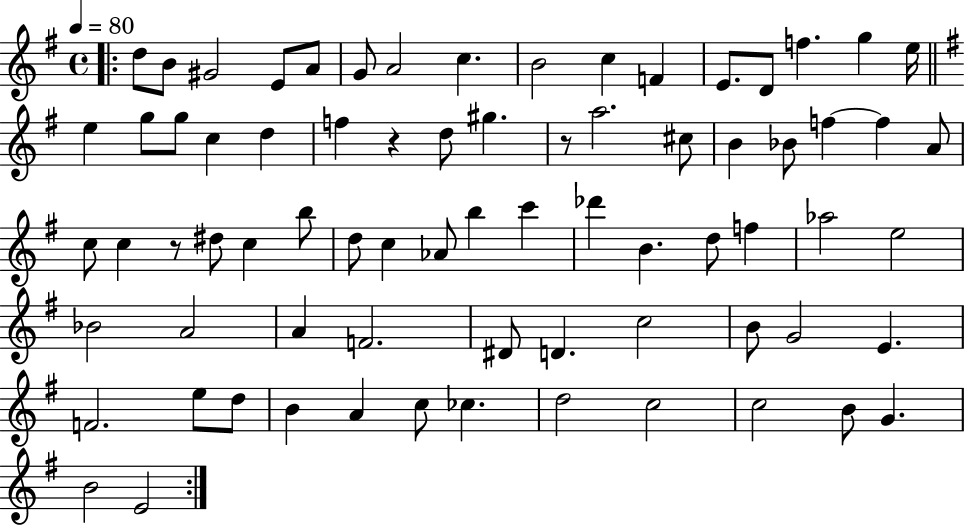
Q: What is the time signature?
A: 4/4